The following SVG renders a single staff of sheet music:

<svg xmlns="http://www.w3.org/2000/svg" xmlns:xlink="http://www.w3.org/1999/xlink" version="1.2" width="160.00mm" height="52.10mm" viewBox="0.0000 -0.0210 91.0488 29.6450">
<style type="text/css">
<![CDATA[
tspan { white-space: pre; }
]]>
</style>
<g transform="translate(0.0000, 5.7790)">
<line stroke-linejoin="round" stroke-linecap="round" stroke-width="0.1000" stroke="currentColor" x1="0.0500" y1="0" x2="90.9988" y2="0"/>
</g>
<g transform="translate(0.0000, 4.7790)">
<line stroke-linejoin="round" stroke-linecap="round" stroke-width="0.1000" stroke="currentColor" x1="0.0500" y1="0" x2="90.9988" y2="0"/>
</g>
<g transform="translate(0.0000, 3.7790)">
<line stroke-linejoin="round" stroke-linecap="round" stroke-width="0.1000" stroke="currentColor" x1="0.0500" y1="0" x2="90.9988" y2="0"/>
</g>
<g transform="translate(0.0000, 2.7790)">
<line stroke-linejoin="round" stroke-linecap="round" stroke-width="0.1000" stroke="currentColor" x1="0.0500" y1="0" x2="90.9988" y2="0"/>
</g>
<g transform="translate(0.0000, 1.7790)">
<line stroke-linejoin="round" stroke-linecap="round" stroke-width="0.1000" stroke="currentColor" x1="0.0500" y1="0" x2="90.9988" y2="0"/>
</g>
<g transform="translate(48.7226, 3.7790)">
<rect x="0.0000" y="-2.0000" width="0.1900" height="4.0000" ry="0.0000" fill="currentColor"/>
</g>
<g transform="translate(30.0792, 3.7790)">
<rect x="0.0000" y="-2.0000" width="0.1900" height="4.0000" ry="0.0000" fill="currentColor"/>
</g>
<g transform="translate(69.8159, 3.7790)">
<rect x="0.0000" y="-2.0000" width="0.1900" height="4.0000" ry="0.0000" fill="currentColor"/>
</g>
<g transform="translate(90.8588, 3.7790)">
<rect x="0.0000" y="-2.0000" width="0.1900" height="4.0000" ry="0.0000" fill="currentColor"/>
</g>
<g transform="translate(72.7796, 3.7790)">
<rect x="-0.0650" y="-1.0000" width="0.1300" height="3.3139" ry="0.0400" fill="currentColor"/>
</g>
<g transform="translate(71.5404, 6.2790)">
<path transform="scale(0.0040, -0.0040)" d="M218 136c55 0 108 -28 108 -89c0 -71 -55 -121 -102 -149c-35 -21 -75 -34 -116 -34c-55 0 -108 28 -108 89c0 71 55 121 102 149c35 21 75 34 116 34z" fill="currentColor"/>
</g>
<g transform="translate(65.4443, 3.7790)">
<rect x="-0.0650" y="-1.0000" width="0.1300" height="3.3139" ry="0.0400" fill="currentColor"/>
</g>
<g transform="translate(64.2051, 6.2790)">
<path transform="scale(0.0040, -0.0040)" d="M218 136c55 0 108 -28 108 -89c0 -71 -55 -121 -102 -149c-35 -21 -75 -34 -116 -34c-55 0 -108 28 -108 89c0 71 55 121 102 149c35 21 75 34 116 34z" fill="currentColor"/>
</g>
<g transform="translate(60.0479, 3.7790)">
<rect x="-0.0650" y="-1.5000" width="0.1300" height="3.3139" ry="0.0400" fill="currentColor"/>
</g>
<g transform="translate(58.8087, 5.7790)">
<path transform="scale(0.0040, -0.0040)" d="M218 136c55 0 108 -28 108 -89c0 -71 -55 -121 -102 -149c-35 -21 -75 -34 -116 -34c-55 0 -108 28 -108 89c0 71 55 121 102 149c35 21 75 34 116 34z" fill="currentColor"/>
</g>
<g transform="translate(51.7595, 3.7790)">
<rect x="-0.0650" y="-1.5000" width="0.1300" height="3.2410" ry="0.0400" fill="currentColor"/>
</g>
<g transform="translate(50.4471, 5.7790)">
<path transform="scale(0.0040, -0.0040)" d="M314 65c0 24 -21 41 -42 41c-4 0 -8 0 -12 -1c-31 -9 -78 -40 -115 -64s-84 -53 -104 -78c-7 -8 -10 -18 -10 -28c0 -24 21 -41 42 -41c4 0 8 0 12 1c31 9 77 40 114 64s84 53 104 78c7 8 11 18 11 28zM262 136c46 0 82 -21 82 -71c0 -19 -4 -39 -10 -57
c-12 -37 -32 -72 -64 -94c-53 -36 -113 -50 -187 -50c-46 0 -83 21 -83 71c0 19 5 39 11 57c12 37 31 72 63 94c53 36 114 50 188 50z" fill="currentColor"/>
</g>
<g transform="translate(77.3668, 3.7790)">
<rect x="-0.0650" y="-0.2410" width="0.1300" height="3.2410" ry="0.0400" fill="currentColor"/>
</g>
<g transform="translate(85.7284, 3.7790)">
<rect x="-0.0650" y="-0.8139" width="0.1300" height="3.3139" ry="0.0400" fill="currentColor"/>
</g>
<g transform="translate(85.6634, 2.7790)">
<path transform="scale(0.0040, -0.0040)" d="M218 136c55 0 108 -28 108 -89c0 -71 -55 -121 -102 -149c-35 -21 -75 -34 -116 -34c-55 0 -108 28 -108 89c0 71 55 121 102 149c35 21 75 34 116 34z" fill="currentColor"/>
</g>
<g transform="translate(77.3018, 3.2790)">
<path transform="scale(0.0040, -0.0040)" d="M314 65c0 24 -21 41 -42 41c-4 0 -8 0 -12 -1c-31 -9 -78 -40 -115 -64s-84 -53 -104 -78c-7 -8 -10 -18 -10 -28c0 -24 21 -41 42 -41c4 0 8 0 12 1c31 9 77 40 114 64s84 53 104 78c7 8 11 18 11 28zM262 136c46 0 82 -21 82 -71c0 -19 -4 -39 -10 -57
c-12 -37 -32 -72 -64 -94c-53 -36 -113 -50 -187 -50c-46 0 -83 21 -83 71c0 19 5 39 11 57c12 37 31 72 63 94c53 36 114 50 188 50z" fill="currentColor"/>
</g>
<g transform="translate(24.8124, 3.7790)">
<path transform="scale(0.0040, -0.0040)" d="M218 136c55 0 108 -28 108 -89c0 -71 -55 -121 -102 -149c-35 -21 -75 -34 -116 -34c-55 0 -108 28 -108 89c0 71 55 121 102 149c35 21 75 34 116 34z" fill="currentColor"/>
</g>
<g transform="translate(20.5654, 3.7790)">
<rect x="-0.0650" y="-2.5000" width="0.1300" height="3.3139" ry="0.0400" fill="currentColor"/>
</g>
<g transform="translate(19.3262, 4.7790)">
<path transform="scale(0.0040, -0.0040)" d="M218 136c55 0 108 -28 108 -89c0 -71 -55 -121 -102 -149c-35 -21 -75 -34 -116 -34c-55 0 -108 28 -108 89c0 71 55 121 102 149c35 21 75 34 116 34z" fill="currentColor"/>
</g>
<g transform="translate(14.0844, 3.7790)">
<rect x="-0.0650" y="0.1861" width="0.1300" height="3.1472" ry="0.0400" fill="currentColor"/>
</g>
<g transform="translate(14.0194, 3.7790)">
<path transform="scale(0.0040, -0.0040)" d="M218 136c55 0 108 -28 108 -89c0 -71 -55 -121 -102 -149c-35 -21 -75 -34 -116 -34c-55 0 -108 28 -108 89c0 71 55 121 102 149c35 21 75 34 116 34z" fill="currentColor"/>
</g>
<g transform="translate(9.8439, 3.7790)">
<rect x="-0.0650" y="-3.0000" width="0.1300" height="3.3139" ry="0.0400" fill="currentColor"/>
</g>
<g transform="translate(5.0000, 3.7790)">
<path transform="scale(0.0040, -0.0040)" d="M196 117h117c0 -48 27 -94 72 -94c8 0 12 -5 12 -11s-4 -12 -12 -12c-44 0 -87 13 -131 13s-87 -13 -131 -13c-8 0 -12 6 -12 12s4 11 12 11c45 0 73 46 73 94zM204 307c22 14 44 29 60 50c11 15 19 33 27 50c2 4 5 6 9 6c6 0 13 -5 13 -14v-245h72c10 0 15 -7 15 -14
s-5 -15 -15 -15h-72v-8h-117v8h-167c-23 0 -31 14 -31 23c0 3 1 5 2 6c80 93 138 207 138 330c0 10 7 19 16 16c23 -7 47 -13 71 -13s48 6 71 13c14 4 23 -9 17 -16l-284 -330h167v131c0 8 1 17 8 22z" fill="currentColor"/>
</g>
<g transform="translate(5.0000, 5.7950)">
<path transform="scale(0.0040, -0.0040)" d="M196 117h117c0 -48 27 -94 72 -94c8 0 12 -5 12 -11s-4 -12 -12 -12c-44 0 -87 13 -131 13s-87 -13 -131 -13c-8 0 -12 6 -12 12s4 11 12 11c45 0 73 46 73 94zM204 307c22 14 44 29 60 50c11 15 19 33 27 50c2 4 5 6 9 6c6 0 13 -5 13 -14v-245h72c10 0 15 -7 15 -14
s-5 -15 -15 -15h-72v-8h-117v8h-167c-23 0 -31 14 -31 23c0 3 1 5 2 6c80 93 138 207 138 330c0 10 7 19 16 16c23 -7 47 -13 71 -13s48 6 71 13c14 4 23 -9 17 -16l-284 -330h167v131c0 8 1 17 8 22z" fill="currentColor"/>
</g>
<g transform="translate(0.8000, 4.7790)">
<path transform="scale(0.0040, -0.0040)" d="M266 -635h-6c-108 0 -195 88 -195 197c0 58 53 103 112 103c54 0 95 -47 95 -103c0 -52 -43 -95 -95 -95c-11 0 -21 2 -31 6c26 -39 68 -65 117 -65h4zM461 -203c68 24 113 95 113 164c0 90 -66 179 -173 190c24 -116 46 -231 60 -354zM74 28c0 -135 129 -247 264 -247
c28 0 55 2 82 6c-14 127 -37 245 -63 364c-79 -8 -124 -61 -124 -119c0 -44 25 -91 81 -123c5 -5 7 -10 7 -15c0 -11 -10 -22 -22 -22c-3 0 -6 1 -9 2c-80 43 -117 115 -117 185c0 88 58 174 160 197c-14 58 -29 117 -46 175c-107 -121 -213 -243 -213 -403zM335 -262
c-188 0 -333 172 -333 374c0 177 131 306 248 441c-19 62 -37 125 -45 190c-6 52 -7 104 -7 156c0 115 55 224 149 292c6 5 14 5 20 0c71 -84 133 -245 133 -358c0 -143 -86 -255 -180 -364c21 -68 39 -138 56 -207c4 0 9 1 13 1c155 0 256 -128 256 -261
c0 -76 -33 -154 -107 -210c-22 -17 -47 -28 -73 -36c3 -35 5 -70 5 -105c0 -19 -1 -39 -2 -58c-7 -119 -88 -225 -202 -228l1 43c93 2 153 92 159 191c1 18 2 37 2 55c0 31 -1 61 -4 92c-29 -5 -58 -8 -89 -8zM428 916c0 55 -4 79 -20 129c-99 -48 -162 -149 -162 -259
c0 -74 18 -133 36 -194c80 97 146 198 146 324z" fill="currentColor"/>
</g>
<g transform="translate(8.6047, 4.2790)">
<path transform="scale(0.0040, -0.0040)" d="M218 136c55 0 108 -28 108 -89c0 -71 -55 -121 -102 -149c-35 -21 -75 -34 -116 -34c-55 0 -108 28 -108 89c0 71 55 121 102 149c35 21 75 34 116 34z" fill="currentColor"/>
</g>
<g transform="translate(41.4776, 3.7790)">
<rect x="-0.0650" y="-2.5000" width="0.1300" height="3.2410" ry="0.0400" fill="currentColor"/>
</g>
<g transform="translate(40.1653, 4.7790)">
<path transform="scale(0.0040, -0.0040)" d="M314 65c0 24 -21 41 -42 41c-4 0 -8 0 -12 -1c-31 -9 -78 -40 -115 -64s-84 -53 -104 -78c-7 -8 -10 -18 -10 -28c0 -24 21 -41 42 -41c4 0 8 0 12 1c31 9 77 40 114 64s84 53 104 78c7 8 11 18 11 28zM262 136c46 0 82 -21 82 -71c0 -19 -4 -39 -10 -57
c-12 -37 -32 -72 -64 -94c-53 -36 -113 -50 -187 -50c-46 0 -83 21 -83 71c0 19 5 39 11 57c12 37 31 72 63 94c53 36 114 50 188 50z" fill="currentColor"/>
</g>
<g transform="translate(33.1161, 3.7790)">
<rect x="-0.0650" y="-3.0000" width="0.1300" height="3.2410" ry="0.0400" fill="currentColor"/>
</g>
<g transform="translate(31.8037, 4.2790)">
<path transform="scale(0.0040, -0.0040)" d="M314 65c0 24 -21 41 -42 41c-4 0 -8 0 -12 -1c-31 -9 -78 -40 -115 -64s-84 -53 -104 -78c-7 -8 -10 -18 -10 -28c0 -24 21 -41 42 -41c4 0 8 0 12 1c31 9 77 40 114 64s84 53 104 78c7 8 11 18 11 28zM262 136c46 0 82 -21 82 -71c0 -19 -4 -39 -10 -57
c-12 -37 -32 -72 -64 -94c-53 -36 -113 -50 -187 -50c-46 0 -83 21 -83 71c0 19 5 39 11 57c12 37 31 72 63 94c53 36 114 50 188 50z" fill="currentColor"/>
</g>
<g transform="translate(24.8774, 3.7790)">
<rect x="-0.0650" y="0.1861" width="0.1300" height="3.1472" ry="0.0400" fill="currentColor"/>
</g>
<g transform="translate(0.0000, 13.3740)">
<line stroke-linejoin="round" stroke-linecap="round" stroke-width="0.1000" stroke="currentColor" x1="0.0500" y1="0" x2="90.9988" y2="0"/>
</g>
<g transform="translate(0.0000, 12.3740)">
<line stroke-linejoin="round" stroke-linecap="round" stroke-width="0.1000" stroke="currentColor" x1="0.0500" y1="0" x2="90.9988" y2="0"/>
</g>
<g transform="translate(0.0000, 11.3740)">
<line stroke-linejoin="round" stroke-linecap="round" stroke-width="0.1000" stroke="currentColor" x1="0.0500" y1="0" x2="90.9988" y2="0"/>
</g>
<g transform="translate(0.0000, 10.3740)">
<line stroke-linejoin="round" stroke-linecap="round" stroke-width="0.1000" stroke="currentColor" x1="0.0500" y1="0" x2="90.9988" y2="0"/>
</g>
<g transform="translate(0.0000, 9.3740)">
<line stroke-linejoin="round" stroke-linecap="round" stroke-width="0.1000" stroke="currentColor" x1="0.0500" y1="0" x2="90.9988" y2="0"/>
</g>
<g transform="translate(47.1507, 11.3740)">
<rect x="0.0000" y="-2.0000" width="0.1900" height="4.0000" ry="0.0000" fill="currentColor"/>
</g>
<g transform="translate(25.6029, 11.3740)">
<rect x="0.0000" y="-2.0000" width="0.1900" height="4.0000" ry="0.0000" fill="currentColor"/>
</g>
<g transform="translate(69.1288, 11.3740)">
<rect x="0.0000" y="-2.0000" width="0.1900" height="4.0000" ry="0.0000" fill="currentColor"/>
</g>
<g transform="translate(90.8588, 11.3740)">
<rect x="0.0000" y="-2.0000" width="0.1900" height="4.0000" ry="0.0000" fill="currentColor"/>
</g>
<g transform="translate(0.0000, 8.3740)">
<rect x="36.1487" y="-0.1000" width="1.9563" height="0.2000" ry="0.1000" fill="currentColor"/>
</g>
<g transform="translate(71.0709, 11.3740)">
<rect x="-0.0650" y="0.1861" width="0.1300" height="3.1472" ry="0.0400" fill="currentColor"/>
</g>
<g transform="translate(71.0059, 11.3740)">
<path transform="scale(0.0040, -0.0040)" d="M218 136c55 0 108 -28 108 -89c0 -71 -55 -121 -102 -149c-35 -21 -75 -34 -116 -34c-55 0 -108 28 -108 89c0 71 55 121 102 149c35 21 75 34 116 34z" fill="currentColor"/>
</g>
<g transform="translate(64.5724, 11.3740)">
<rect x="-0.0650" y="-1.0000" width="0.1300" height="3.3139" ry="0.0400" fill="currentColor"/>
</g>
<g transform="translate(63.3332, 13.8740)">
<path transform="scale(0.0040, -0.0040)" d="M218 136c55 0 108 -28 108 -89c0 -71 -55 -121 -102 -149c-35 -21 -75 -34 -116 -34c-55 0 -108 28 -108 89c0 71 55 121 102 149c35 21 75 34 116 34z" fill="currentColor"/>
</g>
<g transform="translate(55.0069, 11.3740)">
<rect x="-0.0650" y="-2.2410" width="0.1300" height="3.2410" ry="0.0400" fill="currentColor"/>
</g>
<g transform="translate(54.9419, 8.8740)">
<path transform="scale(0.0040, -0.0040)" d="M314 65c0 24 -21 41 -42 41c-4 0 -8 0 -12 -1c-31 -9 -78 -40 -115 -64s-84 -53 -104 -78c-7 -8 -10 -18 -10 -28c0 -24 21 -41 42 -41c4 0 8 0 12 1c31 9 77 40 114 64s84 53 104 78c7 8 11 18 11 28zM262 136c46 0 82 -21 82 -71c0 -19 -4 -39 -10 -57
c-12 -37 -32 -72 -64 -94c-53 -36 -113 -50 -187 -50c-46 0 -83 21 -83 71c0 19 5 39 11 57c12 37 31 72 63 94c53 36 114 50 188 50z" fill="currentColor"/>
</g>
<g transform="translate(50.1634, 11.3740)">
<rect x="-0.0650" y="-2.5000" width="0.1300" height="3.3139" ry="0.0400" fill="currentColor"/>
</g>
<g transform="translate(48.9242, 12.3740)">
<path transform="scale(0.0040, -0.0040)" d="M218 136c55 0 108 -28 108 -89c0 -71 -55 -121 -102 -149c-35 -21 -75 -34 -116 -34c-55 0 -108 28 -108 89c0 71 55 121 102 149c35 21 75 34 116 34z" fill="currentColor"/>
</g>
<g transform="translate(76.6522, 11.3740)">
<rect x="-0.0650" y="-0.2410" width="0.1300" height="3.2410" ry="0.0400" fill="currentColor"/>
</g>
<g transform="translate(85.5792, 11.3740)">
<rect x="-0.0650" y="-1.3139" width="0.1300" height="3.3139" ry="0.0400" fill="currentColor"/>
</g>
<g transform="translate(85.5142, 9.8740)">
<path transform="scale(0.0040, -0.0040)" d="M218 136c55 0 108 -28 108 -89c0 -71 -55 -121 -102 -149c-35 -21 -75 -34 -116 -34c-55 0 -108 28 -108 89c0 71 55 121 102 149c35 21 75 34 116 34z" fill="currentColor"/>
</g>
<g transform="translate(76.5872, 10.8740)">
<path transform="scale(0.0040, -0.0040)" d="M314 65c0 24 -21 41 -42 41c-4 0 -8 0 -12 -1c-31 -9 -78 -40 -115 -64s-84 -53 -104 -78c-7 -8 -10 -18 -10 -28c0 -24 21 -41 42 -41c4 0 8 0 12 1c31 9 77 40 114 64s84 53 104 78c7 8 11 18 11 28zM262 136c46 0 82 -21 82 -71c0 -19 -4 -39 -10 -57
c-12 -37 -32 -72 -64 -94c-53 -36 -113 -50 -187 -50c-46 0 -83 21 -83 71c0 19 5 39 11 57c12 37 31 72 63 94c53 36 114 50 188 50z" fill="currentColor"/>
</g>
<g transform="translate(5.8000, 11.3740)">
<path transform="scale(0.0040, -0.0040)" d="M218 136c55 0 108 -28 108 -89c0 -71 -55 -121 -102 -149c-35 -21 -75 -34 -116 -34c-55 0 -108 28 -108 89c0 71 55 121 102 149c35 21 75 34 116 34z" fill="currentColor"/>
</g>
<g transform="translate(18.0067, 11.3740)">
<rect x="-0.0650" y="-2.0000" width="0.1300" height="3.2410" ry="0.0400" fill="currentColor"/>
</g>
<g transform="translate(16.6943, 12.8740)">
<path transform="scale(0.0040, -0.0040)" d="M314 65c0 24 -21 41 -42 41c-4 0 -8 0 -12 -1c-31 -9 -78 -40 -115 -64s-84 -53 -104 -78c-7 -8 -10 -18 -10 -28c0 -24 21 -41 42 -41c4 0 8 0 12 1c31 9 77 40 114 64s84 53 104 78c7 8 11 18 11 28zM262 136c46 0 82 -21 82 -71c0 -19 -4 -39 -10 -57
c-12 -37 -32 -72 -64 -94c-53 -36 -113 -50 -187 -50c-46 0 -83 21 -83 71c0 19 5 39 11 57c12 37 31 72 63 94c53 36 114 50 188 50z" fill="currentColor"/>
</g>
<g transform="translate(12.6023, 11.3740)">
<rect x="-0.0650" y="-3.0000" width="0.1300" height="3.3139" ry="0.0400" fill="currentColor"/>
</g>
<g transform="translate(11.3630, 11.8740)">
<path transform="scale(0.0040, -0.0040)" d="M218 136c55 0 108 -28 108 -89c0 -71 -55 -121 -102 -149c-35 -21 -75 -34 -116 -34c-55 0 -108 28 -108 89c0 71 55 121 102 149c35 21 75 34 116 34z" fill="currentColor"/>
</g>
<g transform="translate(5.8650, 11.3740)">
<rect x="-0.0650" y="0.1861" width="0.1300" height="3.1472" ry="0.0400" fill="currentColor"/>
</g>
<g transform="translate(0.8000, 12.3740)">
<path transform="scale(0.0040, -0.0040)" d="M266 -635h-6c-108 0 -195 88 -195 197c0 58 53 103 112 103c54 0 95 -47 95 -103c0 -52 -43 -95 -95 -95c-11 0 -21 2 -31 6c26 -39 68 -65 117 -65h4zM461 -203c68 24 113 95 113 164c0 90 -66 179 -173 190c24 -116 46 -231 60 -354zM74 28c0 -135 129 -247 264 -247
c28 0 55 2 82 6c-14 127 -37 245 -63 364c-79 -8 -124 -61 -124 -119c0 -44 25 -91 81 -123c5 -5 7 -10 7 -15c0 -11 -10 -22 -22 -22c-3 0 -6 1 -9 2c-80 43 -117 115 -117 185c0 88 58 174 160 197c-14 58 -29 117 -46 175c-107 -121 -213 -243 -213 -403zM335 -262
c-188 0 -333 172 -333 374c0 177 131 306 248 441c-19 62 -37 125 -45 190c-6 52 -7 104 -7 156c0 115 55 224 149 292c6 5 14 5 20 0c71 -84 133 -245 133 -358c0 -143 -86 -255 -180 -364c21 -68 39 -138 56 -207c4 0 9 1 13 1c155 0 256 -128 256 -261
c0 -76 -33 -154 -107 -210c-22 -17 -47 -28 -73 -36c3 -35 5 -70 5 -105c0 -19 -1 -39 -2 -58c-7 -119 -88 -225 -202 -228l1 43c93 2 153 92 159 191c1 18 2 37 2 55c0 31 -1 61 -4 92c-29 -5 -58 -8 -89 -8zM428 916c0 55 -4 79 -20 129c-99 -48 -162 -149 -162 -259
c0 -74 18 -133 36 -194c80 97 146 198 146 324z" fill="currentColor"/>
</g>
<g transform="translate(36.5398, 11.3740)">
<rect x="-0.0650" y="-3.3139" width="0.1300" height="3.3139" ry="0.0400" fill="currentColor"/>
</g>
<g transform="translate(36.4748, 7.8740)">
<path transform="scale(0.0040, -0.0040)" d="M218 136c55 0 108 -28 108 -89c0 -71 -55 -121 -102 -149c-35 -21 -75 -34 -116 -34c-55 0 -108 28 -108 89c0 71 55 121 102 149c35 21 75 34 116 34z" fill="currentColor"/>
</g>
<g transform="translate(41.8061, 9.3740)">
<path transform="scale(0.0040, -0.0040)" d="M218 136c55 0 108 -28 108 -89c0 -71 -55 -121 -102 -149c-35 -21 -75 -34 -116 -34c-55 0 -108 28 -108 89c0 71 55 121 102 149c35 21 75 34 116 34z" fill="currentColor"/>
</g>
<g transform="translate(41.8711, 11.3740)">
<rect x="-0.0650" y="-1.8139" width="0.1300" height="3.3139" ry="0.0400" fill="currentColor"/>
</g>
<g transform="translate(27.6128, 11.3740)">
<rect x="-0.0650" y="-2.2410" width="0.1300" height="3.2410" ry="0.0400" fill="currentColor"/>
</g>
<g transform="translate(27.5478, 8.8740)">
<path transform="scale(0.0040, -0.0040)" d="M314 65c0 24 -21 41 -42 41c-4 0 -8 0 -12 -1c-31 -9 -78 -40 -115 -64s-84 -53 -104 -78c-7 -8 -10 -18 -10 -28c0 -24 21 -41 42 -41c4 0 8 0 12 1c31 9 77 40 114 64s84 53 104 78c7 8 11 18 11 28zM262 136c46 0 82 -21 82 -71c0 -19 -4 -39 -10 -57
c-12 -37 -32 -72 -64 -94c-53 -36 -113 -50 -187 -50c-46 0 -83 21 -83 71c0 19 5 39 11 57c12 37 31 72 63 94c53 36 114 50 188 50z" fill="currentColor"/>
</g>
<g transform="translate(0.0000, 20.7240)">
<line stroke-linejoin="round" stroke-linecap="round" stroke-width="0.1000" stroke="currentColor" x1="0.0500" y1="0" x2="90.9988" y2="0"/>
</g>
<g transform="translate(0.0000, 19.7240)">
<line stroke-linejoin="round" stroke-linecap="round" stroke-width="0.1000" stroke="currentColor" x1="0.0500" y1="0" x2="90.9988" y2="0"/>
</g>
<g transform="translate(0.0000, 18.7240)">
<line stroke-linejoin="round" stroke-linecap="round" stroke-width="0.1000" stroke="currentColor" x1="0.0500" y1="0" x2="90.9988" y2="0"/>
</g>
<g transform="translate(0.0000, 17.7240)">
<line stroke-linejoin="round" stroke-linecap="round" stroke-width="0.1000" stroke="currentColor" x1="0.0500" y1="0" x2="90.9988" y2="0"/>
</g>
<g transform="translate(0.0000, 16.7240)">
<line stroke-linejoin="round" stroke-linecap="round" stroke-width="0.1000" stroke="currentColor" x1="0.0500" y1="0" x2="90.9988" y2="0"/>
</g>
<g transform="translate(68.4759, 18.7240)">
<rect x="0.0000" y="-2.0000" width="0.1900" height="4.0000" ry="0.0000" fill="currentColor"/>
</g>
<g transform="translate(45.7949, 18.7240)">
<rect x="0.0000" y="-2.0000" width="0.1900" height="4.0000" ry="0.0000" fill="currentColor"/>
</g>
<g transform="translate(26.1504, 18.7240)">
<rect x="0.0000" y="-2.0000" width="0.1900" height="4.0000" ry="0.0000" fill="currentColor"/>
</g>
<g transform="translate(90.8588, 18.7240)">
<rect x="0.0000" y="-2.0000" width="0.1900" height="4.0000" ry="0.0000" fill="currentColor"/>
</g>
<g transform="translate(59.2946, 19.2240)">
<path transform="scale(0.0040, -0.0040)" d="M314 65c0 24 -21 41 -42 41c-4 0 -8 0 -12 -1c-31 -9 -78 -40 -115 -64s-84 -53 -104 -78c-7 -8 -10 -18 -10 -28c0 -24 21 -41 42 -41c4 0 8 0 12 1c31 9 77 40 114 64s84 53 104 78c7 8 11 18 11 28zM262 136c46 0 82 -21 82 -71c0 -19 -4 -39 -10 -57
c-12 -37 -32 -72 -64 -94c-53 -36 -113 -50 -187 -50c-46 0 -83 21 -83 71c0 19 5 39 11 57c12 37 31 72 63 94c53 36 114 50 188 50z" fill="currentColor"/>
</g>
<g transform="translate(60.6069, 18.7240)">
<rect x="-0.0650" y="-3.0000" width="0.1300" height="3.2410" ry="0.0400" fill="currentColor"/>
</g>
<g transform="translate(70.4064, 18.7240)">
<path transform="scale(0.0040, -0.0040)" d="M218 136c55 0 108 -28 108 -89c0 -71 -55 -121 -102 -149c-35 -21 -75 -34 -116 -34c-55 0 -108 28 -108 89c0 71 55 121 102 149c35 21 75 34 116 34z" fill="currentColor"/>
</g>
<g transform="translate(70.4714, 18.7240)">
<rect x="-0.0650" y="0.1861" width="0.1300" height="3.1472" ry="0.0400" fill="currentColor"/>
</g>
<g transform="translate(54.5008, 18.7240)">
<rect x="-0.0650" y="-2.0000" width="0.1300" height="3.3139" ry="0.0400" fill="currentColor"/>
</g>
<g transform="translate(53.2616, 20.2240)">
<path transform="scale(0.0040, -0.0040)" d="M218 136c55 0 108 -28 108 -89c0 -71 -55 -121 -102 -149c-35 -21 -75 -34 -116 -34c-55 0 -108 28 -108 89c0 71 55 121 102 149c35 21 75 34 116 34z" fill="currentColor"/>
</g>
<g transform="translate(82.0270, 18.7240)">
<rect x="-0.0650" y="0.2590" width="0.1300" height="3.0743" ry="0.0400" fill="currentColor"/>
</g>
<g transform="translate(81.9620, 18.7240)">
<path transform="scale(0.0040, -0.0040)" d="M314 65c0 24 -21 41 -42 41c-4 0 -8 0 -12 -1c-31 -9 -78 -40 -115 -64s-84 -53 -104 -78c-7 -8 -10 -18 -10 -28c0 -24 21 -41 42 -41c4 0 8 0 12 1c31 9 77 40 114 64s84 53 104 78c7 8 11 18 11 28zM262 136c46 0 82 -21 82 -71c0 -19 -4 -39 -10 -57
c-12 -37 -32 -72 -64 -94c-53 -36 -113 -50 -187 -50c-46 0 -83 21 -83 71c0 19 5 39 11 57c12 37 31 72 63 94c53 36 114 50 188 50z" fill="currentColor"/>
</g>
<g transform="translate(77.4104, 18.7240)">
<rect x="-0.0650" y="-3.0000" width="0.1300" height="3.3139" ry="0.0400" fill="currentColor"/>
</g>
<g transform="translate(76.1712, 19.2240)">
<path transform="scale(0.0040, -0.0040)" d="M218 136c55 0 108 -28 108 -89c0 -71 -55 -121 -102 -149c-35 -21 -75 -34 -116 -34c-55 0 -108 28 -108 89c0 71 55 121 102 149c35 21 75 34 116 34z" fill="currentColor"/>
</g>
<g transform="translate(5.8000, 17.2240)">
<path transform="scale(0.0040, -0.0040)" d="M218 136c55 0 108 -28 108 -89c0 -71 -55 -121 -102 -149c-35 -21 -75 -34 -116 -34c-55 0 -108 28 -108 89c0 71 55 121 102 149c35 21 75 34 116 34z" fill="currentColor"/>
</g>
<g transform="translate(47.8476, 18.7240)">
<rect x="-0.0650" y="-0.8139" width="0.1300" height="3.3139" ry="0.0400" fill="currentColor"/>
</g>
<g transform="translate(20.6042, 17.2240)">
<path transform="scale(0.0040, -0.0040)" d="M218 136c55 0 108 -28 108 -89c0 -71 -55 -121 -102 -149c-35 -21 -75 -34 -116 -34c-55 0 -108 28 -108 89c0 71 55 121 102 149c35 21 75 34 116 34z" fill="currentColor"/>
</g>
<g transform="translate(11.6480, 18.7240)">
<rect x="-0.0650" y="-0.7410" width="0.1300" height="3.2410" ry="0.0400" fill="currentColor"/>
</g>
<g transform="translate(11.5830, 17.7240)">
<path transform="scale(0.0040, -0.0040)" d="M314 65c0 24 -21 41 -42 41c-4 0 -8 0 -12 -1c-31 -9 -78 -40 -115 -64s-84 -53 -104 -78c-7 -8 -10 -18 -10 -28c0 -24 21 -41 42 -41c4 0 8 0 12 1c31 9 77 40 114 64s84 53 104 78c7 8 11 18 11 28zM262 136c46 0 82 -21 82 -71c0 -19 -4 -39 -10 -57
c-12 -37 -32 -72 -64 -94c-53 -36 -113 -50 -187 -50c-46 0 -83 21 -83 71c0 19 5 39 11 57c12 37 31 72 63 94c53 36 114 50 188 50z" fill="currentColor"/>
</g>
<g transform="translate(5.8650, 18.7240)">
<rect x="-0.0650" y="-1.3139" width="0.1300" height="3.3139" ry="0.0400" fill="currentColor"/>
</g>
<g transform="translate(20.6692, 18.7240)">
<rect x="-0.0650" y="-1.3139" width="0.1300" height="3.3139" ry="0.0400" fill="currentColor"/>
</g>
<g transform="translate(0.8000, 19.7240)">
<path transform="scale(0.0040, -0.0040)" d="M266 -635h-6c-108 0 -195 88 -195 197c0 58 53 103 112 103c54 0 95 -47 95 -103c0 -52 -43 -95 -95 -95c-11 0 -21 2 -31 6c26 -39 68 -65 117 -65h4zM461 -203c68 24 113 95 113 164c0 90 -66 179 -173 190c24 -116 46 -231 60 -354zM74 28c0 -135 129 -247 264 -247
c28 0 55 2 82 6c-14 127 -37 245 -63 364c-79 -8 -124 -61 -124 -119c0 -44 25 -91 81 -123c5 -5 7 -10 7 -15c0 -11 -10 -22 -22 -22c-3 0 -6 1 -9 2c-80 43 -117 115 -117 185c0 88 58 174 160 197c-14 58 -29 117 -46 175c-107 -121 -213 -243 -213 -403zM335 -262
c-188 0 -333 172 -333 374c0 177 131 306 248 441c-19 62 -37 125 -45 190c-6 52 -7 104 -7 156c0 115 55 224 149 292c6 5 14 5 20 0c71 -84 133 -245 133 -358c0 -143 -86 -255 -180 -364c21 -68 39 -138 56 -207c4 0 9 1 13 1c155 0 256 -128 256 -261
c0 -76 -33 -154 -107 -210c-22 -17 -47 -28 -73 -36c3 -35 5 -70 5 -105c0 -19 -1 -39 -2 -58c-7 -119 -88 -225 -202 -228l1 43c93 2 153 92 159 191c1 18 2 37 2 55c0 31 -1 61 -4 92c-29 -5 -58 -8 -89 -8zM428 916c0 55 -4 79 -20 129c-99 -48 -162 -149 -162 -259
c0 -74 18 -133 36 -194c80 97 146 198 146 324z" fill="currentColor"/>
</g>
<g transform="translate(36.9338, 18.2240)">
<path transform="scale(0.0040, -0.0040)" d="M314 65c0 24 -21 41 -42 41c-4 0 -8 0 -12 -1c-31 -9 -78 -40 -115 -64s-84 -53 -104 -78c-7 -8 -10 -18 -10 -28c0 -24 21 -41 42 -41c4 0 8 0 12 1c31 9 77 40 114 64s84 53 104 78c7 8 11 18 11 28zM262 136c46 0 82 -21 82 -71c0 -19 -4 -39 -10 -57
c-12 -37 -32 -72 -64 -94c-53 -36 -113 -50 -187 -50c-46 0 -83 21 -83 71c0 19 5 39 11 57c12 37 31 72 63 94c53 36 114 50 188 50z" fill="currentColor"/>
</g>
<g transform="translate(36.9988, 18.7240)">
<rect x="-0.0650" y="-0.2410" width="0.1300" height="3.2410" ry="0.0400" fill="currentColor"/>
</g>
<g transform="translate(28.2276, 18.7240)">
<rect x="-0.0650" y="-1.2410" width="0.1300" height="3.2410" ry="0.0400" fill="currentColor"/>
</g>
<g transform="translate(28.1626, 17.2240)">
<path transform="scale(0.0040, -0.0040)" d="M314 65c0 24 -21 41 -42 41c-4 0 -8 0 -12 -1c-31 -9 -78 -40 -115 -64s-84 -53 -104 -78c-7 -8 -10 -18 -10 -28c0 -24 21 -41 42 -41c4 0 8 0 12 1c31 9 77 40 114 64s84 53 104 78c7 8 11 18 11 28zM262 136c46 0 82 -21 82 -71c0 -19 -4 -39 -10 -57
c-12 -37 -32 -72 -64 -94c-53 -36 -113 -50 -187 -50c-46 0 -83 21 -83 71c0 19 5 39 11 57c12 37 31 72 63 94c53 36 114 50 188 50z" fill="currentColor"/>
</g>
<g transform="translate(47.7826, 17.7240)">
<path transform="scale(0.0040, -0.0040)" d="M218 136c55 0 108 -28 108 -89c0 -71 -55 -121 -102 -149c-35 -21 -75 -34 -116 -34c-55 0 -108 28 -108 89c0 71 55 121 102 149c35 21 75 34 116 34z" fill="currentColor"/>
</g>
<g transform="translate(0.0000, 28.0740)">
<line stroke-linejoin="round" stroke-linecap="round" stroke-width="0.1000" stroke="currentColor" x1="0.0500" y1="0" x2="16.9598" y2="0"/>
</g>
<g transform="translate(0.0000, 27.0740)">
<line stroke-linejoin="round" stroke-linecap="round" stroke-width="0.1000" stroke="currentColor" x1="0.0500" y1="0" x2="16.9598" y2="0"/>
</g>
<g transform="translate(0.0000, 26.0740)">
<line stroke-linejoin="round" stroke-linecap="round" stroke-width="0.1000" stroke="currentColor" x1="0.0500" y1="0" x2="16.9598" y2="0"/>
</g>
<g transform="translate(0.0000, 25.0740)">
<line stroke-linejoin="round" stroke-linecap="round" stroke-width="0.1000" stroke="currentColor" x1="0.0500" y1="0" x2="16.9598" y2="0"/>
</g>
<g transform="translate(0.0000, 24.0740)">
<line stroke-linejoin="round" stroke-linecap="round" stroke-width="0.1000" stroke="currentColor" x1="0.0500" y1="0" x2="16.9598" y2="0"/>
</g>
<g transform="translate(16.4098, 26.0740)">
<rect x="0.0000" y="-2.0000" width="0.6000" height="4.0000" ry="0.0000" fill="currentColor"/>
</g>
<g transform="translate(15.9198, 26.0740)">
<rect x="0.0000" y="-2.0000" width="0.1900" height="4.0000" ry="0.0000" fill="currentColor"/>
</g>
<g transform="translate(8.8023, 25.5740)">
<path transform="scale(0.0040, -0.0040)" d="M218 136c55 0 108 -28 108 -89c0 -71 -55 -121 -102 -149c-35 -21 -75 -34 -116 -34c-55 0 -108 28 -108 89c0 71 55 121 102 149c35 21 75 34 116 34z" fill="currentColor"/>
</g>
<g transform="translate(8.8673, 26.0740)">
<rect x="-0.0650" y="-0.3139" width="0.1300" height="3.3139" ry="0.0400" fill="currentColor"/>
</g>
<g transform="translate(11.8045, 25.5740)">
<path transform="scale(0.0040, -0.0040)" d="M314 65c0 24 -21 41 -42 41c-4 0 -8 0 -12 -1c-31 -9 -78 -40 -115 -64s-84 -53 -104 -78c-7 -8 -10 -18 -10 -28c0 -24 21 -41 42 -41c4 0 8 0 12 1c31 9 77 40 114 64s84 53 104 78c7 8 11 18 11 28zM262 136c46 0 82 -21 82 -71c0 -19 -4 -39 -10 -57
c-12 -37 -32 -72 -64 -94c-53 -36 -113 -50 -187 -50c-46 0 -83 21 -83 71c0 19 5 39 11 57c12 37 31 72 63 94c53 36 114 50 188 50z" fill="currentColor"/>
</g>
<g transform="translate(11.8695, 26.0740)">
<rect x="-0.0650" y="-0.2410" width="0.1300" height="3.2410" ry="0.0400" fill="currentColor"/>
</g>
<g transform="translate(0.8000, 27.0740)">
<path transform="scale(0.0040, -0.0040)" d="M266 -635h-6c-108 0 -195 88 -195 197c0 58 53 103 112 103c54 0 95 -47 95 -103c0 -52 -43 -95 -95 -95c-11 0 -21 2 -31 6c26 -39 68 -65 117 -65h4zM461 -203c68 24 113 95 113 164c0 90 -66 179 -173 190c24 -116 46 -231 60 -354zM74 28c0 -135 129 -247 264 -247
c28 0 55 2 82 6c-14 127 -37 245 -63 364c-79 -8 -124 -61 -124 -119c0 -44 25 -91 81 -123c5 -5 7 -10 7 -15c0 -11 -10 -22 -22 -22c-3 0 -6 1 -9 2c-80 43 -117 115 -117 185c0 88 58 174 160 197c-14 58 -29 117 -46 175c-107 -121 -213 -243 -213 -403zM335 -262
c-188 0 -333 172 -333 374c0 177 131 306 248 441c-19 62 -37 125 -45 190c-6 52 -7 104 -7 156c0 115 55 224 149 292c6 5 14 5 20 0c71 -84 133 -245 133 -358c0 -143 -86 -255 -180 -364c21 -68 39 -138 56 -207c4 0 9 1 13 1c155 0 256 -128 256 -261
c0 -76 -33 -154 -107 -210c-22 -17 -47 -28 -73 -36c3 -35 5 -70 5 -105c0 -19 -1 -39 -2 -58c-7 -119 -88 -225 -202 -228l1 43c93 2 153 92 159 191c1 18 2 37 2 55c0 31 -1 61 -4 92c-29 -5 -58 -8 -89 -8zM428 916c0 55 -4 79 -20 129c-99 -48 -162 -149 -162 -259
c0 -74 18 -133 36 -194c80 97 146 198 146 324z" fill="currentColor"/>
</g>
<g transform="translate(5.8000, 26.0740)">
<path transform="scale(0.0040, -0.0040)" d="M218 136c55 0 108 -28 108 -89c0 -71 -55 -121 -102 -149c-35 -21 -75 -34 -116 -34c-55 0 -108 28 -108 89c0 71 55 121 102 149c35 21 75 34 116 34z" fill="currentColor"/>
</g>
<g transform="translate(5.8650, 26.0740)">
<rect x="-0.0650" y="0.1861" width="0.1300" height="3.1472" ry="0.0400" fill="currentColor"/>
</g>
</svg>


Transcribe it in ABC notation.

X:1
T:
M:4/4
L:1/8
K:C
A2 B2 G2 B2 | A4 G4 | E4 E2 D2 | D2 c4 d2 |
B2 A2 F4 | g4 b2 f2 | G2 g4 D2 | B2 c4 e2 |
e2 d4 e2 | e4 c4 | d2 F2 A4 | B2 A2 B4 |
B2 c2 c4 |]